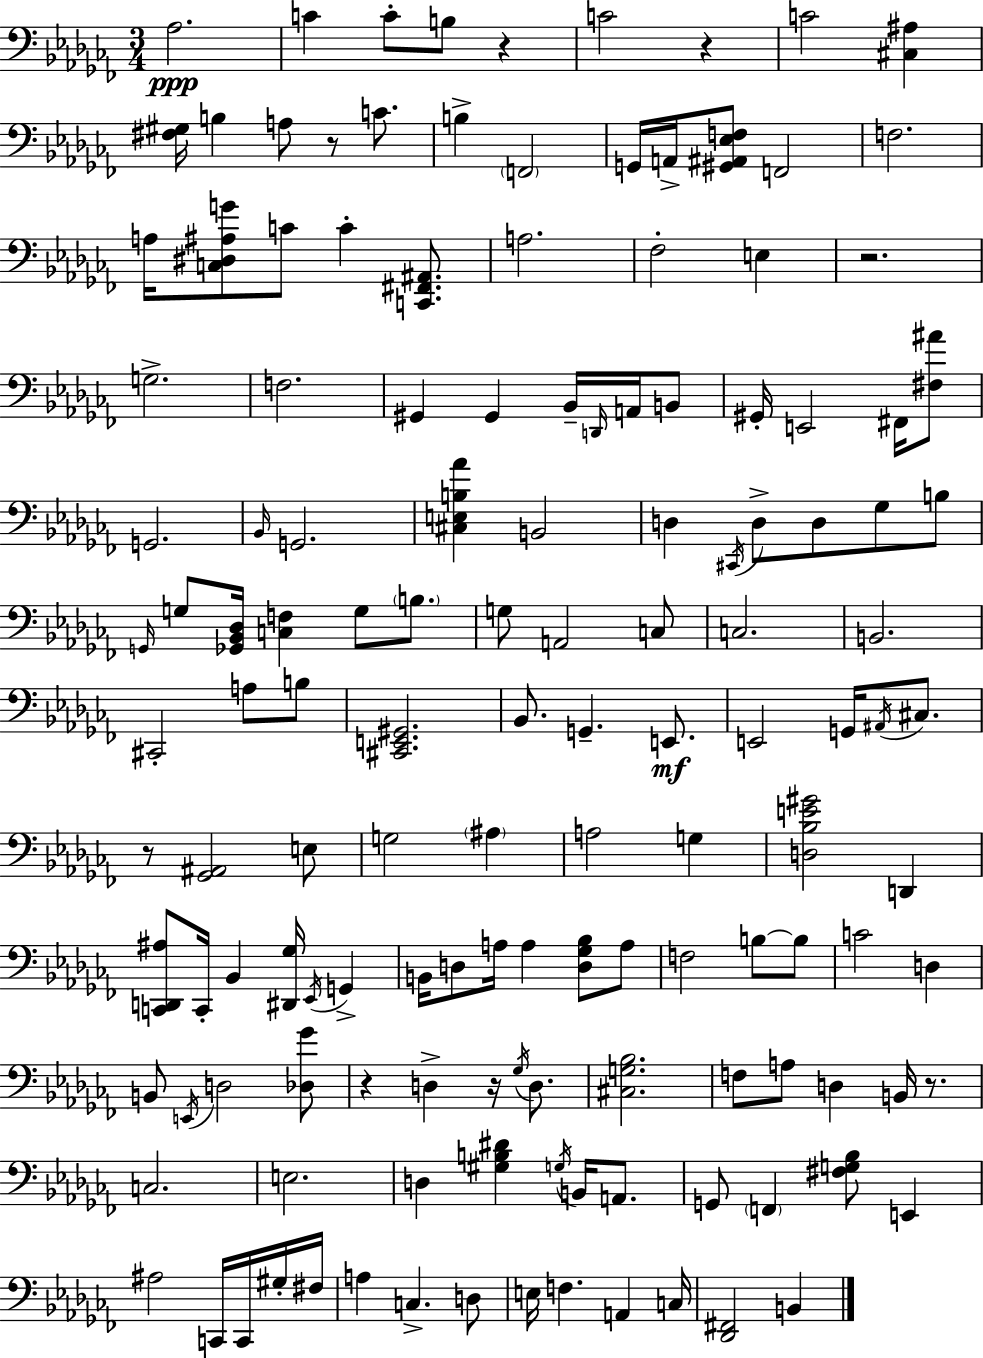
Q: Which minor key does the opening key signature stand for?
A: Ab minor